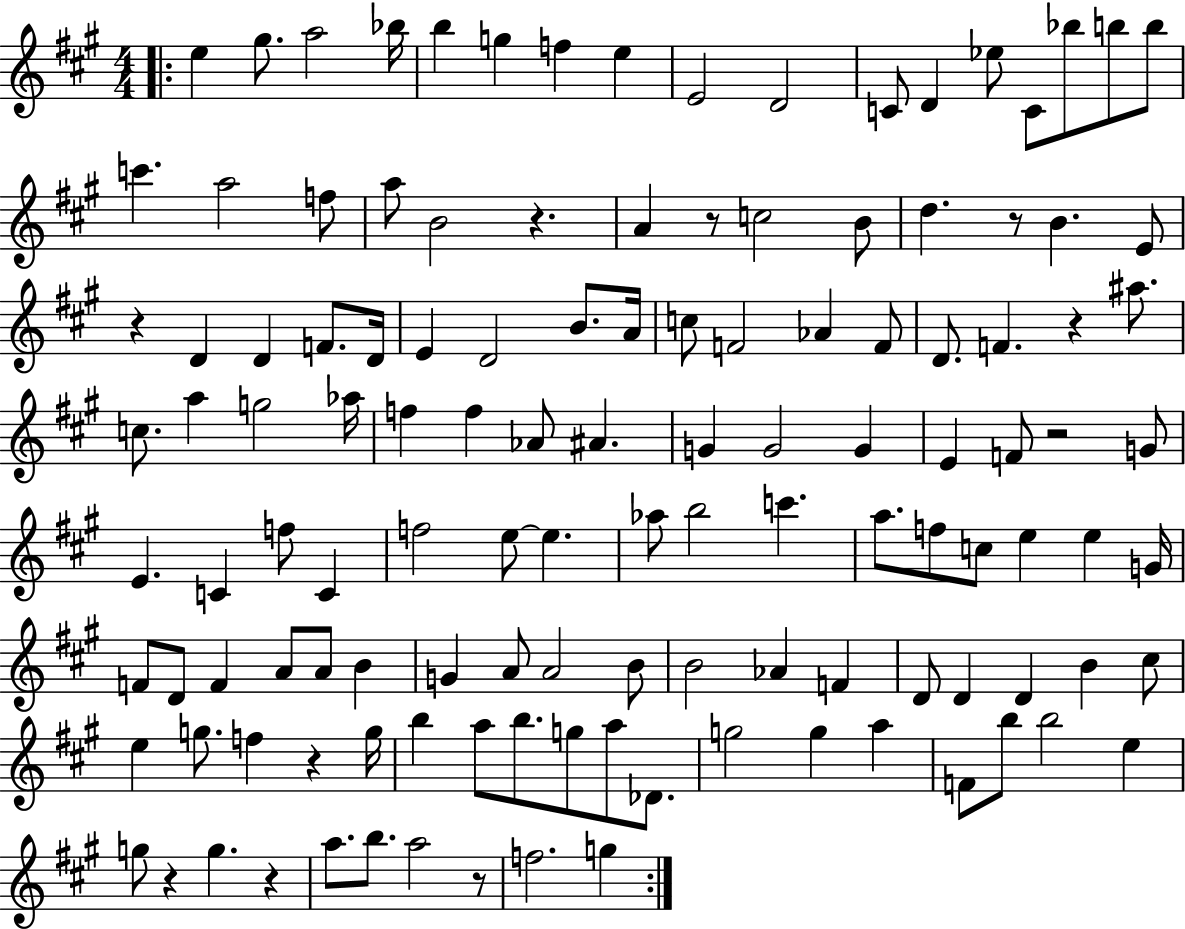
{
  \clef treble
  \numericTimeSignature
  \time 4/4
  \key a \major
  \repeat volta 2 { \bar ".|:" e''4 gis''8. a''2 bes''16 | b''4 g''4 f''4 e''4 | e'2 d'2 | c'8 d'4 ees''8 c'8 bes''8 b''8 b''8 | \break c'''4. a''2 f''8 | a''8 b'2 r4. | a'4 r8 c''2 b'8 | d''4. r8 b'4. e'8 | \break r4 d'4 d'4 f'8. d'16 | e'4 d'2 b'8. a'16 | c''8 f'2 aes'4 f'8 | d'8. f'4. r4 ais''8. | \break c''8. a''4 g''2 aes''16 | f''4 f''4 aes'8 ais'4. | g'4 g'2 g'4 | e'4 f'8 r2 g'8 | \break e'4. c'4 f''8 c'4 | f''2 e''8~ e''4. | aes''8 b''2 c'''4. | a''8. f''8 c''8 e''4 e''4 g'16 | \break f'8 d'8 f'4 a'8 a'8 b'4 | g'4 a'8 a'2 b'8 | b'2 aes'4 f'4 | d'8 d'4 d'4 b'4 cis''8 | \break e''4 g''8. f''4 r4 g''16 | b''4 a''8 b''8. g''8 a''8 des'8. | g''2 g''4 a''4 | f'8 b''8 b''2 e''4 | \break g''8 r4 g''4. r4 | a''8. b''8. a''2 r8 | f''2. g''4 | }
}